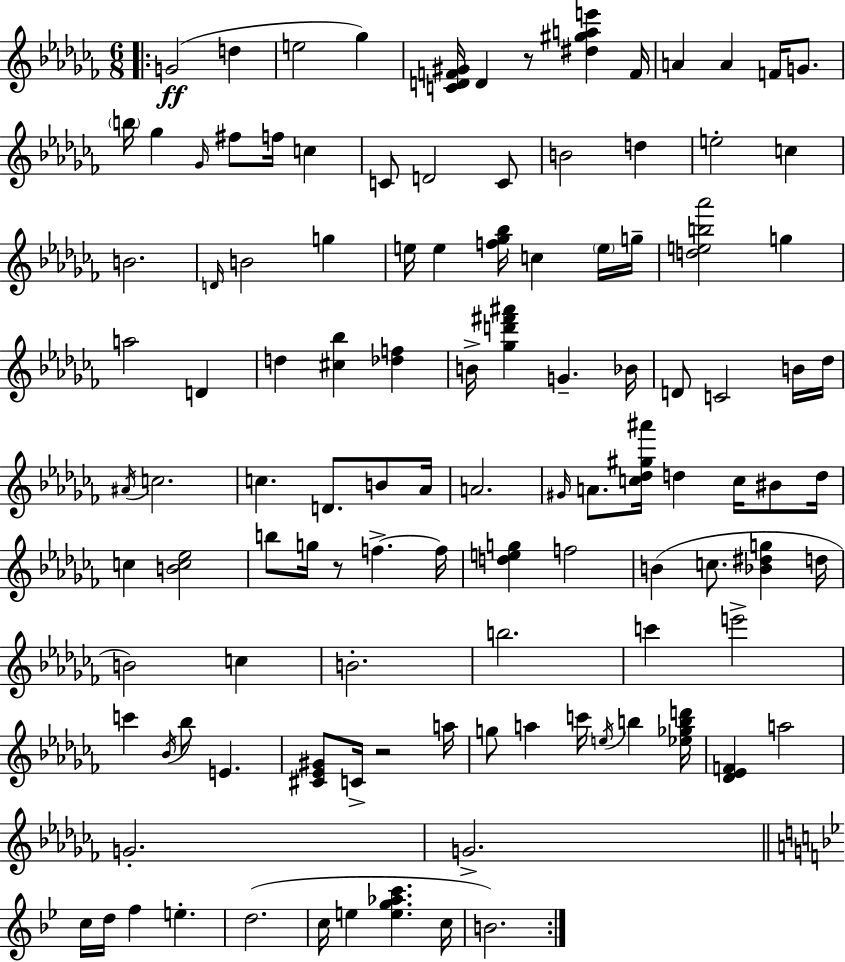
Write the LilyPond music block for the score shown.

{
  \clef treble
  \numericTimeSignature
  \time 6/8
  \key aes \minor
  \repeat volta 2 { \bar ".|:" g'2(\ff d''4 | e''2 ges''4) | <c' d' f' gis'>16 d'4 r8 <dis'' gis'' a'' e'''>4 f'16 | a'4 a'4 f'16 g'8. | \break \parenthesize b''16 ges''4 \grace { ges'16 } fis''8 f''16 c''4 | c'8 d'2 c'8 | b'2 d''4 | e''2-. c''4 | \break b'2. | \grace { d'16 } b'2 g''4 | e''16 e''4 <f'' ges'' bes''>16 c''4 \parenthesize e''16 g''16-- | <d'' e'' b'' aes'''>2 g''4 | \break a''2 d'4 | d''4 <cis'' bes''>4 <des'' f''>4 | b'16-> <ges'' d''' fis''' ais'''>4 g'4.-- bes'16 | d'8 c'2 b'16 des''16 | \break \acciaccatura { ais'16 } c''2. | c''4. d'8. b'8 aes'16 | a'2. | \grace { gis'16 } a'8. <c'' des'' gis'' ais'''>16 d''4 c''16 bis'8 d''16 | \break c''4 <b' c'' ees''>2 | b''8 g''16 r8 f''4.->~ f''16 | <d'' e'' g''>4 f''2 | b'4( c''8. <bes' dis'' g''>4 d''16 | \break b'2) c''4 | b'2.-. | b''2. | c'''4 e'''2-> | \break c'''4 \acciaccatura { bes'16 } bes''8 e'4. | <cis' ees' gis'>8 c'16-> r2 a''16 | g''8 a''4 c'''16 \acciaccatura { e''16 } b''4 <ees'' ges'' b'' d'''>16 | <des' ees' f'>4 a''2 | \break g'2.-. | g'2.-> | \bar "||" \break \key bes \major c''16 d''16 f''4 e''4.-. | d''2.( | c''16 e''4 <e'' g'' aes'' c'''>4. c''16 | b'2.) | \break }
}